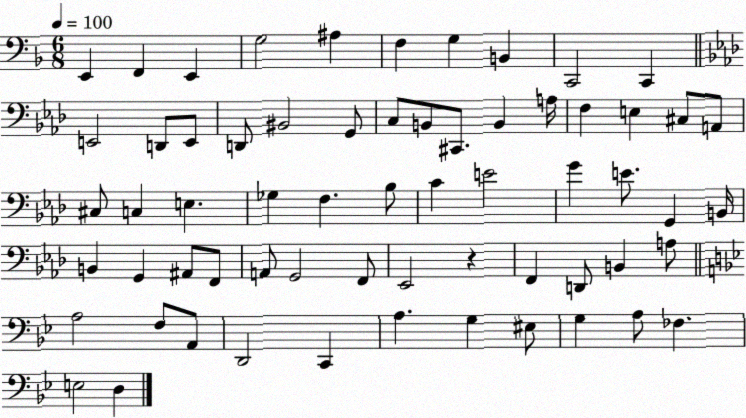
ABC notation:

X:1
T:
M:6/8
L:1/8
Q:1/4=100
K:F clef=bass
E,,2 F,,2 E,,2 | G,4 ^A,2 | F,2 G,2 =B,,2 | C,,4 C,,2 ||
K:Ab clef=bass
=E,,4 =D,, =E,, | =D,, ^B,,4 G,, | C, =B,, ^C,,3/2 =B,,2 =A,/2 | F,2 =E,2 ^C, =A,, |
^C, =C,2 =E,3 | _G,2 F,3 B, | C2 =E4 | G2 =E3/2 G,,2 =B,,/2 |
=B,,2 G,,2 ^A,, F,, | =A,, G,,4 F,, | E,,4 z2 | F,,2 =D,, =B,,2 =A, ||
K:Bb clef=bass
A,4 F, A,, | D,,4 C,,2 | A,3 G,2 ^E, | G,2 A, _F,3 |
=E,4 D,2 |]